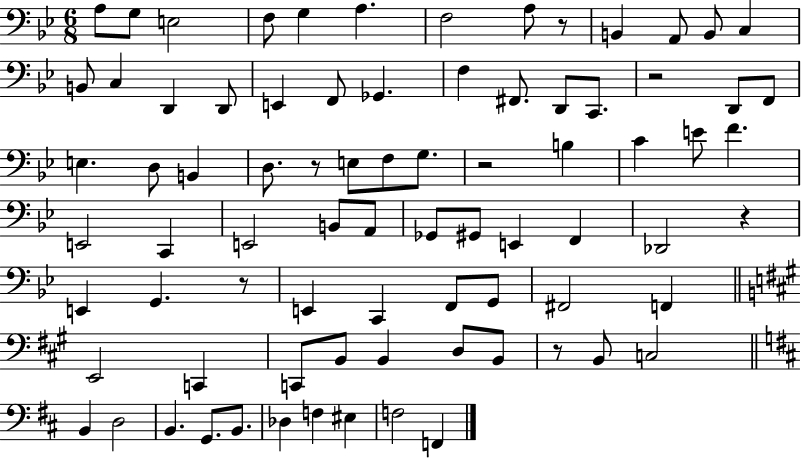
A3/e G3/e E3/h F3/e G3/q A3/q. F3/h A3/e R/e B2/q A2/e B2/e C3/q B2/e C3/q D2/q D2/e E2/q F2/e Gb2/q. F3/q F#2/e. D2/e C2/e. R/h D2/e F2/e E3/q. D3/e B2/q D3/e. R/e E3/e F3/e G3/e. R/h B3/q C4/q E4/e F4/q. E2/h C2/q E2/h B2/e A2/e Gb2/e G#2/e E2/q F2/q Db2/h R/q E2/q G2/q. R/e E2/q C2/q F2/e G2/e F#2/h F2/q E2/h C2/q C2/e B2/e B2/q D3/e B2/e R/e B2/e C3/h B2/q D3/h B2/q. G2/e. B2/e. Db3/q F3/q E#3/q F3/h F2/q